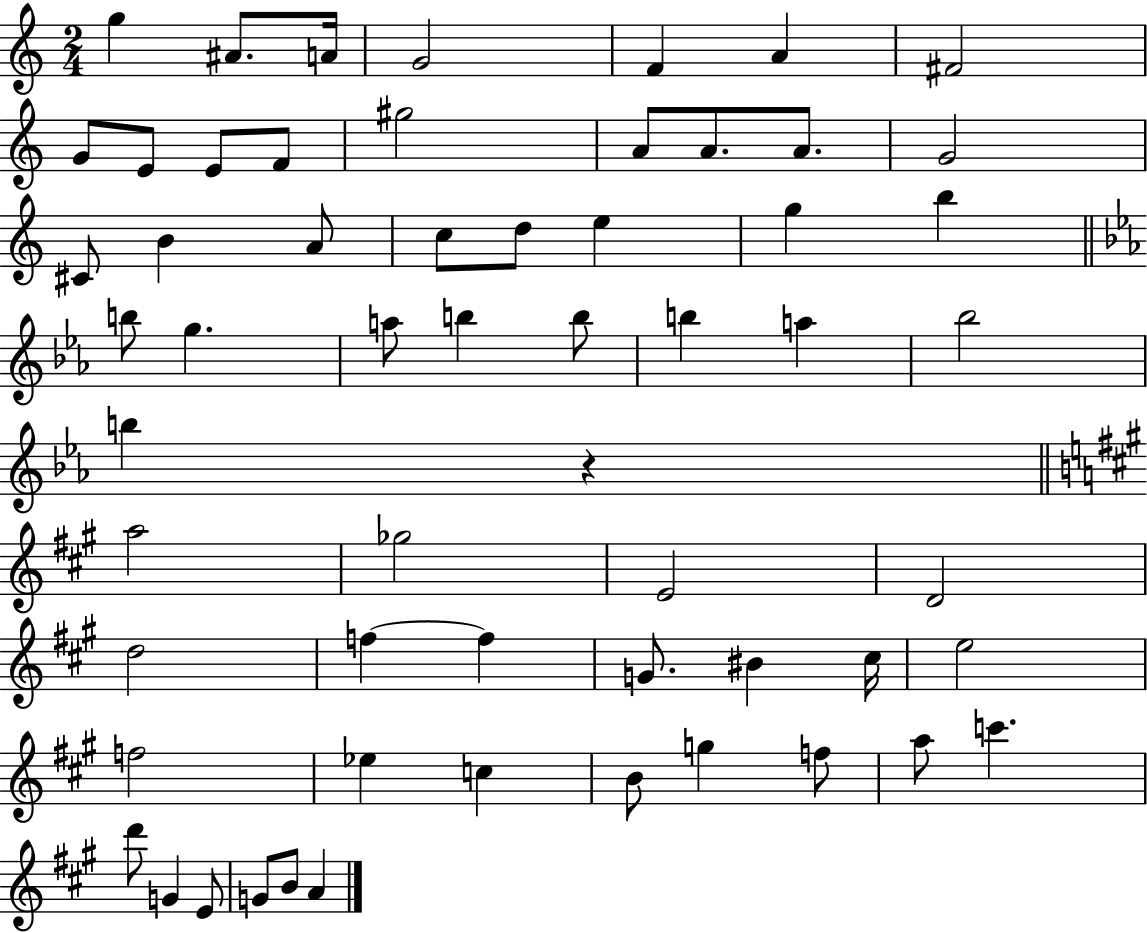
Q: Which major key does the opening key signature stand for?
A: C major